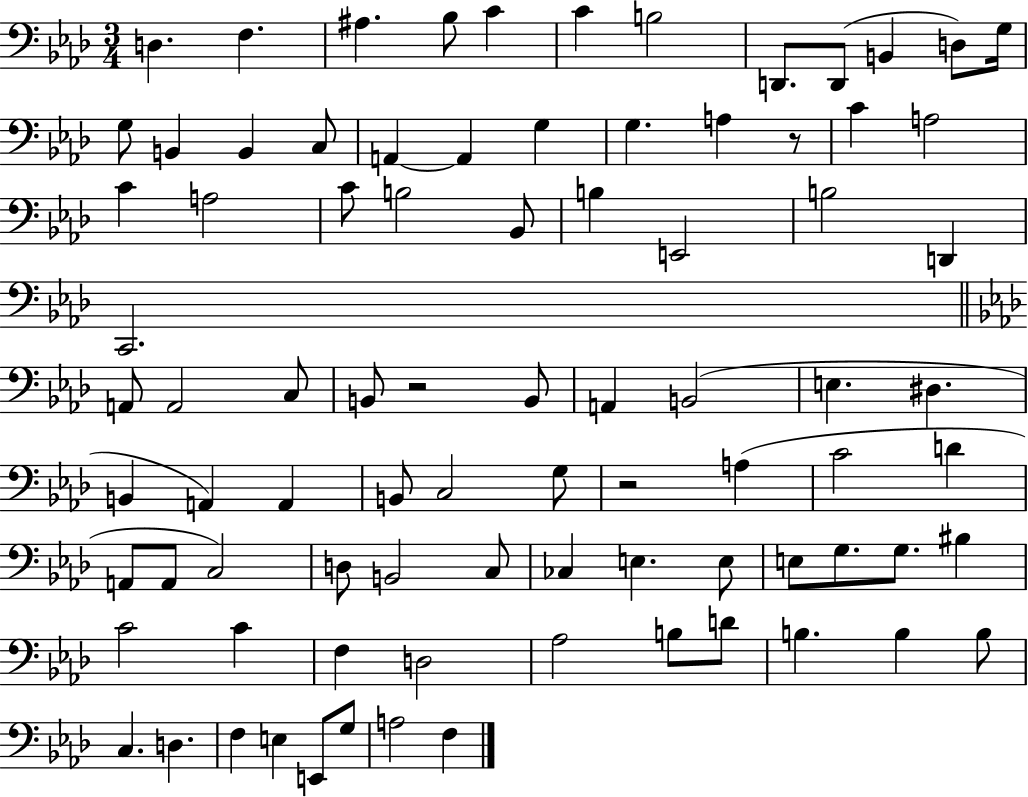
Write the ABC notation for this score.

X:1
T:
M:3/4
L:1/8
K:Ab clef=bass
=D,3 F,3 | ^A,3 B, C2 | C2 =B,4 | =D,,3/2 (=D,, =B,,2 =D,) G,/2 |
G, =B,,2 =B,,2 C, | =A,,2- =A,,2 G,2 | G,3 =A,2 z | C2 =A,4 |
C2 =A,4 | C =B,4 _B,, | =B,2 =E,,4 | =B,4 =D,,2 |
C,,6 ||
K:Ab clef=bass
=A,, =A,,4 C, | =B,, z4 =B,, | =A,,2 (=B,,4 | =E,3 ^D,3 |
=B,,2 =A,,2) =A,,2 | =B,, C,4 G, | z4 (=A,2 | C4 =D2 |
=A,, =A,, C,4) | =D, =B,,4 C, | _C,2 =E,3 =E, | =E, G,3/2 G,3/2 ^B,2 |
C4 C2 | F,2 =D,4 | A,4 =B, =D | =B,3 =B,2 =B, |
C,3 =D,3 | F,2 =E,2 =E,, G, | =A,4 F,2 |]